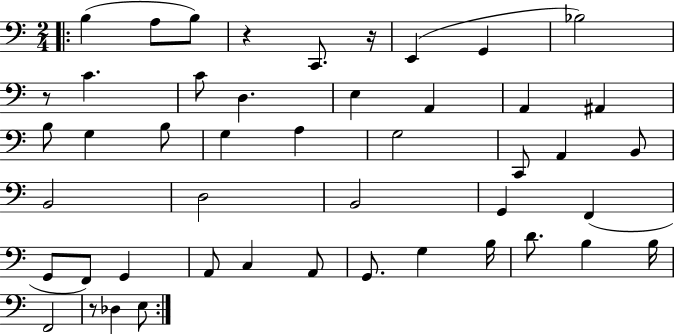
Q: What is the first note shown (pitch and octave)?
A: B3